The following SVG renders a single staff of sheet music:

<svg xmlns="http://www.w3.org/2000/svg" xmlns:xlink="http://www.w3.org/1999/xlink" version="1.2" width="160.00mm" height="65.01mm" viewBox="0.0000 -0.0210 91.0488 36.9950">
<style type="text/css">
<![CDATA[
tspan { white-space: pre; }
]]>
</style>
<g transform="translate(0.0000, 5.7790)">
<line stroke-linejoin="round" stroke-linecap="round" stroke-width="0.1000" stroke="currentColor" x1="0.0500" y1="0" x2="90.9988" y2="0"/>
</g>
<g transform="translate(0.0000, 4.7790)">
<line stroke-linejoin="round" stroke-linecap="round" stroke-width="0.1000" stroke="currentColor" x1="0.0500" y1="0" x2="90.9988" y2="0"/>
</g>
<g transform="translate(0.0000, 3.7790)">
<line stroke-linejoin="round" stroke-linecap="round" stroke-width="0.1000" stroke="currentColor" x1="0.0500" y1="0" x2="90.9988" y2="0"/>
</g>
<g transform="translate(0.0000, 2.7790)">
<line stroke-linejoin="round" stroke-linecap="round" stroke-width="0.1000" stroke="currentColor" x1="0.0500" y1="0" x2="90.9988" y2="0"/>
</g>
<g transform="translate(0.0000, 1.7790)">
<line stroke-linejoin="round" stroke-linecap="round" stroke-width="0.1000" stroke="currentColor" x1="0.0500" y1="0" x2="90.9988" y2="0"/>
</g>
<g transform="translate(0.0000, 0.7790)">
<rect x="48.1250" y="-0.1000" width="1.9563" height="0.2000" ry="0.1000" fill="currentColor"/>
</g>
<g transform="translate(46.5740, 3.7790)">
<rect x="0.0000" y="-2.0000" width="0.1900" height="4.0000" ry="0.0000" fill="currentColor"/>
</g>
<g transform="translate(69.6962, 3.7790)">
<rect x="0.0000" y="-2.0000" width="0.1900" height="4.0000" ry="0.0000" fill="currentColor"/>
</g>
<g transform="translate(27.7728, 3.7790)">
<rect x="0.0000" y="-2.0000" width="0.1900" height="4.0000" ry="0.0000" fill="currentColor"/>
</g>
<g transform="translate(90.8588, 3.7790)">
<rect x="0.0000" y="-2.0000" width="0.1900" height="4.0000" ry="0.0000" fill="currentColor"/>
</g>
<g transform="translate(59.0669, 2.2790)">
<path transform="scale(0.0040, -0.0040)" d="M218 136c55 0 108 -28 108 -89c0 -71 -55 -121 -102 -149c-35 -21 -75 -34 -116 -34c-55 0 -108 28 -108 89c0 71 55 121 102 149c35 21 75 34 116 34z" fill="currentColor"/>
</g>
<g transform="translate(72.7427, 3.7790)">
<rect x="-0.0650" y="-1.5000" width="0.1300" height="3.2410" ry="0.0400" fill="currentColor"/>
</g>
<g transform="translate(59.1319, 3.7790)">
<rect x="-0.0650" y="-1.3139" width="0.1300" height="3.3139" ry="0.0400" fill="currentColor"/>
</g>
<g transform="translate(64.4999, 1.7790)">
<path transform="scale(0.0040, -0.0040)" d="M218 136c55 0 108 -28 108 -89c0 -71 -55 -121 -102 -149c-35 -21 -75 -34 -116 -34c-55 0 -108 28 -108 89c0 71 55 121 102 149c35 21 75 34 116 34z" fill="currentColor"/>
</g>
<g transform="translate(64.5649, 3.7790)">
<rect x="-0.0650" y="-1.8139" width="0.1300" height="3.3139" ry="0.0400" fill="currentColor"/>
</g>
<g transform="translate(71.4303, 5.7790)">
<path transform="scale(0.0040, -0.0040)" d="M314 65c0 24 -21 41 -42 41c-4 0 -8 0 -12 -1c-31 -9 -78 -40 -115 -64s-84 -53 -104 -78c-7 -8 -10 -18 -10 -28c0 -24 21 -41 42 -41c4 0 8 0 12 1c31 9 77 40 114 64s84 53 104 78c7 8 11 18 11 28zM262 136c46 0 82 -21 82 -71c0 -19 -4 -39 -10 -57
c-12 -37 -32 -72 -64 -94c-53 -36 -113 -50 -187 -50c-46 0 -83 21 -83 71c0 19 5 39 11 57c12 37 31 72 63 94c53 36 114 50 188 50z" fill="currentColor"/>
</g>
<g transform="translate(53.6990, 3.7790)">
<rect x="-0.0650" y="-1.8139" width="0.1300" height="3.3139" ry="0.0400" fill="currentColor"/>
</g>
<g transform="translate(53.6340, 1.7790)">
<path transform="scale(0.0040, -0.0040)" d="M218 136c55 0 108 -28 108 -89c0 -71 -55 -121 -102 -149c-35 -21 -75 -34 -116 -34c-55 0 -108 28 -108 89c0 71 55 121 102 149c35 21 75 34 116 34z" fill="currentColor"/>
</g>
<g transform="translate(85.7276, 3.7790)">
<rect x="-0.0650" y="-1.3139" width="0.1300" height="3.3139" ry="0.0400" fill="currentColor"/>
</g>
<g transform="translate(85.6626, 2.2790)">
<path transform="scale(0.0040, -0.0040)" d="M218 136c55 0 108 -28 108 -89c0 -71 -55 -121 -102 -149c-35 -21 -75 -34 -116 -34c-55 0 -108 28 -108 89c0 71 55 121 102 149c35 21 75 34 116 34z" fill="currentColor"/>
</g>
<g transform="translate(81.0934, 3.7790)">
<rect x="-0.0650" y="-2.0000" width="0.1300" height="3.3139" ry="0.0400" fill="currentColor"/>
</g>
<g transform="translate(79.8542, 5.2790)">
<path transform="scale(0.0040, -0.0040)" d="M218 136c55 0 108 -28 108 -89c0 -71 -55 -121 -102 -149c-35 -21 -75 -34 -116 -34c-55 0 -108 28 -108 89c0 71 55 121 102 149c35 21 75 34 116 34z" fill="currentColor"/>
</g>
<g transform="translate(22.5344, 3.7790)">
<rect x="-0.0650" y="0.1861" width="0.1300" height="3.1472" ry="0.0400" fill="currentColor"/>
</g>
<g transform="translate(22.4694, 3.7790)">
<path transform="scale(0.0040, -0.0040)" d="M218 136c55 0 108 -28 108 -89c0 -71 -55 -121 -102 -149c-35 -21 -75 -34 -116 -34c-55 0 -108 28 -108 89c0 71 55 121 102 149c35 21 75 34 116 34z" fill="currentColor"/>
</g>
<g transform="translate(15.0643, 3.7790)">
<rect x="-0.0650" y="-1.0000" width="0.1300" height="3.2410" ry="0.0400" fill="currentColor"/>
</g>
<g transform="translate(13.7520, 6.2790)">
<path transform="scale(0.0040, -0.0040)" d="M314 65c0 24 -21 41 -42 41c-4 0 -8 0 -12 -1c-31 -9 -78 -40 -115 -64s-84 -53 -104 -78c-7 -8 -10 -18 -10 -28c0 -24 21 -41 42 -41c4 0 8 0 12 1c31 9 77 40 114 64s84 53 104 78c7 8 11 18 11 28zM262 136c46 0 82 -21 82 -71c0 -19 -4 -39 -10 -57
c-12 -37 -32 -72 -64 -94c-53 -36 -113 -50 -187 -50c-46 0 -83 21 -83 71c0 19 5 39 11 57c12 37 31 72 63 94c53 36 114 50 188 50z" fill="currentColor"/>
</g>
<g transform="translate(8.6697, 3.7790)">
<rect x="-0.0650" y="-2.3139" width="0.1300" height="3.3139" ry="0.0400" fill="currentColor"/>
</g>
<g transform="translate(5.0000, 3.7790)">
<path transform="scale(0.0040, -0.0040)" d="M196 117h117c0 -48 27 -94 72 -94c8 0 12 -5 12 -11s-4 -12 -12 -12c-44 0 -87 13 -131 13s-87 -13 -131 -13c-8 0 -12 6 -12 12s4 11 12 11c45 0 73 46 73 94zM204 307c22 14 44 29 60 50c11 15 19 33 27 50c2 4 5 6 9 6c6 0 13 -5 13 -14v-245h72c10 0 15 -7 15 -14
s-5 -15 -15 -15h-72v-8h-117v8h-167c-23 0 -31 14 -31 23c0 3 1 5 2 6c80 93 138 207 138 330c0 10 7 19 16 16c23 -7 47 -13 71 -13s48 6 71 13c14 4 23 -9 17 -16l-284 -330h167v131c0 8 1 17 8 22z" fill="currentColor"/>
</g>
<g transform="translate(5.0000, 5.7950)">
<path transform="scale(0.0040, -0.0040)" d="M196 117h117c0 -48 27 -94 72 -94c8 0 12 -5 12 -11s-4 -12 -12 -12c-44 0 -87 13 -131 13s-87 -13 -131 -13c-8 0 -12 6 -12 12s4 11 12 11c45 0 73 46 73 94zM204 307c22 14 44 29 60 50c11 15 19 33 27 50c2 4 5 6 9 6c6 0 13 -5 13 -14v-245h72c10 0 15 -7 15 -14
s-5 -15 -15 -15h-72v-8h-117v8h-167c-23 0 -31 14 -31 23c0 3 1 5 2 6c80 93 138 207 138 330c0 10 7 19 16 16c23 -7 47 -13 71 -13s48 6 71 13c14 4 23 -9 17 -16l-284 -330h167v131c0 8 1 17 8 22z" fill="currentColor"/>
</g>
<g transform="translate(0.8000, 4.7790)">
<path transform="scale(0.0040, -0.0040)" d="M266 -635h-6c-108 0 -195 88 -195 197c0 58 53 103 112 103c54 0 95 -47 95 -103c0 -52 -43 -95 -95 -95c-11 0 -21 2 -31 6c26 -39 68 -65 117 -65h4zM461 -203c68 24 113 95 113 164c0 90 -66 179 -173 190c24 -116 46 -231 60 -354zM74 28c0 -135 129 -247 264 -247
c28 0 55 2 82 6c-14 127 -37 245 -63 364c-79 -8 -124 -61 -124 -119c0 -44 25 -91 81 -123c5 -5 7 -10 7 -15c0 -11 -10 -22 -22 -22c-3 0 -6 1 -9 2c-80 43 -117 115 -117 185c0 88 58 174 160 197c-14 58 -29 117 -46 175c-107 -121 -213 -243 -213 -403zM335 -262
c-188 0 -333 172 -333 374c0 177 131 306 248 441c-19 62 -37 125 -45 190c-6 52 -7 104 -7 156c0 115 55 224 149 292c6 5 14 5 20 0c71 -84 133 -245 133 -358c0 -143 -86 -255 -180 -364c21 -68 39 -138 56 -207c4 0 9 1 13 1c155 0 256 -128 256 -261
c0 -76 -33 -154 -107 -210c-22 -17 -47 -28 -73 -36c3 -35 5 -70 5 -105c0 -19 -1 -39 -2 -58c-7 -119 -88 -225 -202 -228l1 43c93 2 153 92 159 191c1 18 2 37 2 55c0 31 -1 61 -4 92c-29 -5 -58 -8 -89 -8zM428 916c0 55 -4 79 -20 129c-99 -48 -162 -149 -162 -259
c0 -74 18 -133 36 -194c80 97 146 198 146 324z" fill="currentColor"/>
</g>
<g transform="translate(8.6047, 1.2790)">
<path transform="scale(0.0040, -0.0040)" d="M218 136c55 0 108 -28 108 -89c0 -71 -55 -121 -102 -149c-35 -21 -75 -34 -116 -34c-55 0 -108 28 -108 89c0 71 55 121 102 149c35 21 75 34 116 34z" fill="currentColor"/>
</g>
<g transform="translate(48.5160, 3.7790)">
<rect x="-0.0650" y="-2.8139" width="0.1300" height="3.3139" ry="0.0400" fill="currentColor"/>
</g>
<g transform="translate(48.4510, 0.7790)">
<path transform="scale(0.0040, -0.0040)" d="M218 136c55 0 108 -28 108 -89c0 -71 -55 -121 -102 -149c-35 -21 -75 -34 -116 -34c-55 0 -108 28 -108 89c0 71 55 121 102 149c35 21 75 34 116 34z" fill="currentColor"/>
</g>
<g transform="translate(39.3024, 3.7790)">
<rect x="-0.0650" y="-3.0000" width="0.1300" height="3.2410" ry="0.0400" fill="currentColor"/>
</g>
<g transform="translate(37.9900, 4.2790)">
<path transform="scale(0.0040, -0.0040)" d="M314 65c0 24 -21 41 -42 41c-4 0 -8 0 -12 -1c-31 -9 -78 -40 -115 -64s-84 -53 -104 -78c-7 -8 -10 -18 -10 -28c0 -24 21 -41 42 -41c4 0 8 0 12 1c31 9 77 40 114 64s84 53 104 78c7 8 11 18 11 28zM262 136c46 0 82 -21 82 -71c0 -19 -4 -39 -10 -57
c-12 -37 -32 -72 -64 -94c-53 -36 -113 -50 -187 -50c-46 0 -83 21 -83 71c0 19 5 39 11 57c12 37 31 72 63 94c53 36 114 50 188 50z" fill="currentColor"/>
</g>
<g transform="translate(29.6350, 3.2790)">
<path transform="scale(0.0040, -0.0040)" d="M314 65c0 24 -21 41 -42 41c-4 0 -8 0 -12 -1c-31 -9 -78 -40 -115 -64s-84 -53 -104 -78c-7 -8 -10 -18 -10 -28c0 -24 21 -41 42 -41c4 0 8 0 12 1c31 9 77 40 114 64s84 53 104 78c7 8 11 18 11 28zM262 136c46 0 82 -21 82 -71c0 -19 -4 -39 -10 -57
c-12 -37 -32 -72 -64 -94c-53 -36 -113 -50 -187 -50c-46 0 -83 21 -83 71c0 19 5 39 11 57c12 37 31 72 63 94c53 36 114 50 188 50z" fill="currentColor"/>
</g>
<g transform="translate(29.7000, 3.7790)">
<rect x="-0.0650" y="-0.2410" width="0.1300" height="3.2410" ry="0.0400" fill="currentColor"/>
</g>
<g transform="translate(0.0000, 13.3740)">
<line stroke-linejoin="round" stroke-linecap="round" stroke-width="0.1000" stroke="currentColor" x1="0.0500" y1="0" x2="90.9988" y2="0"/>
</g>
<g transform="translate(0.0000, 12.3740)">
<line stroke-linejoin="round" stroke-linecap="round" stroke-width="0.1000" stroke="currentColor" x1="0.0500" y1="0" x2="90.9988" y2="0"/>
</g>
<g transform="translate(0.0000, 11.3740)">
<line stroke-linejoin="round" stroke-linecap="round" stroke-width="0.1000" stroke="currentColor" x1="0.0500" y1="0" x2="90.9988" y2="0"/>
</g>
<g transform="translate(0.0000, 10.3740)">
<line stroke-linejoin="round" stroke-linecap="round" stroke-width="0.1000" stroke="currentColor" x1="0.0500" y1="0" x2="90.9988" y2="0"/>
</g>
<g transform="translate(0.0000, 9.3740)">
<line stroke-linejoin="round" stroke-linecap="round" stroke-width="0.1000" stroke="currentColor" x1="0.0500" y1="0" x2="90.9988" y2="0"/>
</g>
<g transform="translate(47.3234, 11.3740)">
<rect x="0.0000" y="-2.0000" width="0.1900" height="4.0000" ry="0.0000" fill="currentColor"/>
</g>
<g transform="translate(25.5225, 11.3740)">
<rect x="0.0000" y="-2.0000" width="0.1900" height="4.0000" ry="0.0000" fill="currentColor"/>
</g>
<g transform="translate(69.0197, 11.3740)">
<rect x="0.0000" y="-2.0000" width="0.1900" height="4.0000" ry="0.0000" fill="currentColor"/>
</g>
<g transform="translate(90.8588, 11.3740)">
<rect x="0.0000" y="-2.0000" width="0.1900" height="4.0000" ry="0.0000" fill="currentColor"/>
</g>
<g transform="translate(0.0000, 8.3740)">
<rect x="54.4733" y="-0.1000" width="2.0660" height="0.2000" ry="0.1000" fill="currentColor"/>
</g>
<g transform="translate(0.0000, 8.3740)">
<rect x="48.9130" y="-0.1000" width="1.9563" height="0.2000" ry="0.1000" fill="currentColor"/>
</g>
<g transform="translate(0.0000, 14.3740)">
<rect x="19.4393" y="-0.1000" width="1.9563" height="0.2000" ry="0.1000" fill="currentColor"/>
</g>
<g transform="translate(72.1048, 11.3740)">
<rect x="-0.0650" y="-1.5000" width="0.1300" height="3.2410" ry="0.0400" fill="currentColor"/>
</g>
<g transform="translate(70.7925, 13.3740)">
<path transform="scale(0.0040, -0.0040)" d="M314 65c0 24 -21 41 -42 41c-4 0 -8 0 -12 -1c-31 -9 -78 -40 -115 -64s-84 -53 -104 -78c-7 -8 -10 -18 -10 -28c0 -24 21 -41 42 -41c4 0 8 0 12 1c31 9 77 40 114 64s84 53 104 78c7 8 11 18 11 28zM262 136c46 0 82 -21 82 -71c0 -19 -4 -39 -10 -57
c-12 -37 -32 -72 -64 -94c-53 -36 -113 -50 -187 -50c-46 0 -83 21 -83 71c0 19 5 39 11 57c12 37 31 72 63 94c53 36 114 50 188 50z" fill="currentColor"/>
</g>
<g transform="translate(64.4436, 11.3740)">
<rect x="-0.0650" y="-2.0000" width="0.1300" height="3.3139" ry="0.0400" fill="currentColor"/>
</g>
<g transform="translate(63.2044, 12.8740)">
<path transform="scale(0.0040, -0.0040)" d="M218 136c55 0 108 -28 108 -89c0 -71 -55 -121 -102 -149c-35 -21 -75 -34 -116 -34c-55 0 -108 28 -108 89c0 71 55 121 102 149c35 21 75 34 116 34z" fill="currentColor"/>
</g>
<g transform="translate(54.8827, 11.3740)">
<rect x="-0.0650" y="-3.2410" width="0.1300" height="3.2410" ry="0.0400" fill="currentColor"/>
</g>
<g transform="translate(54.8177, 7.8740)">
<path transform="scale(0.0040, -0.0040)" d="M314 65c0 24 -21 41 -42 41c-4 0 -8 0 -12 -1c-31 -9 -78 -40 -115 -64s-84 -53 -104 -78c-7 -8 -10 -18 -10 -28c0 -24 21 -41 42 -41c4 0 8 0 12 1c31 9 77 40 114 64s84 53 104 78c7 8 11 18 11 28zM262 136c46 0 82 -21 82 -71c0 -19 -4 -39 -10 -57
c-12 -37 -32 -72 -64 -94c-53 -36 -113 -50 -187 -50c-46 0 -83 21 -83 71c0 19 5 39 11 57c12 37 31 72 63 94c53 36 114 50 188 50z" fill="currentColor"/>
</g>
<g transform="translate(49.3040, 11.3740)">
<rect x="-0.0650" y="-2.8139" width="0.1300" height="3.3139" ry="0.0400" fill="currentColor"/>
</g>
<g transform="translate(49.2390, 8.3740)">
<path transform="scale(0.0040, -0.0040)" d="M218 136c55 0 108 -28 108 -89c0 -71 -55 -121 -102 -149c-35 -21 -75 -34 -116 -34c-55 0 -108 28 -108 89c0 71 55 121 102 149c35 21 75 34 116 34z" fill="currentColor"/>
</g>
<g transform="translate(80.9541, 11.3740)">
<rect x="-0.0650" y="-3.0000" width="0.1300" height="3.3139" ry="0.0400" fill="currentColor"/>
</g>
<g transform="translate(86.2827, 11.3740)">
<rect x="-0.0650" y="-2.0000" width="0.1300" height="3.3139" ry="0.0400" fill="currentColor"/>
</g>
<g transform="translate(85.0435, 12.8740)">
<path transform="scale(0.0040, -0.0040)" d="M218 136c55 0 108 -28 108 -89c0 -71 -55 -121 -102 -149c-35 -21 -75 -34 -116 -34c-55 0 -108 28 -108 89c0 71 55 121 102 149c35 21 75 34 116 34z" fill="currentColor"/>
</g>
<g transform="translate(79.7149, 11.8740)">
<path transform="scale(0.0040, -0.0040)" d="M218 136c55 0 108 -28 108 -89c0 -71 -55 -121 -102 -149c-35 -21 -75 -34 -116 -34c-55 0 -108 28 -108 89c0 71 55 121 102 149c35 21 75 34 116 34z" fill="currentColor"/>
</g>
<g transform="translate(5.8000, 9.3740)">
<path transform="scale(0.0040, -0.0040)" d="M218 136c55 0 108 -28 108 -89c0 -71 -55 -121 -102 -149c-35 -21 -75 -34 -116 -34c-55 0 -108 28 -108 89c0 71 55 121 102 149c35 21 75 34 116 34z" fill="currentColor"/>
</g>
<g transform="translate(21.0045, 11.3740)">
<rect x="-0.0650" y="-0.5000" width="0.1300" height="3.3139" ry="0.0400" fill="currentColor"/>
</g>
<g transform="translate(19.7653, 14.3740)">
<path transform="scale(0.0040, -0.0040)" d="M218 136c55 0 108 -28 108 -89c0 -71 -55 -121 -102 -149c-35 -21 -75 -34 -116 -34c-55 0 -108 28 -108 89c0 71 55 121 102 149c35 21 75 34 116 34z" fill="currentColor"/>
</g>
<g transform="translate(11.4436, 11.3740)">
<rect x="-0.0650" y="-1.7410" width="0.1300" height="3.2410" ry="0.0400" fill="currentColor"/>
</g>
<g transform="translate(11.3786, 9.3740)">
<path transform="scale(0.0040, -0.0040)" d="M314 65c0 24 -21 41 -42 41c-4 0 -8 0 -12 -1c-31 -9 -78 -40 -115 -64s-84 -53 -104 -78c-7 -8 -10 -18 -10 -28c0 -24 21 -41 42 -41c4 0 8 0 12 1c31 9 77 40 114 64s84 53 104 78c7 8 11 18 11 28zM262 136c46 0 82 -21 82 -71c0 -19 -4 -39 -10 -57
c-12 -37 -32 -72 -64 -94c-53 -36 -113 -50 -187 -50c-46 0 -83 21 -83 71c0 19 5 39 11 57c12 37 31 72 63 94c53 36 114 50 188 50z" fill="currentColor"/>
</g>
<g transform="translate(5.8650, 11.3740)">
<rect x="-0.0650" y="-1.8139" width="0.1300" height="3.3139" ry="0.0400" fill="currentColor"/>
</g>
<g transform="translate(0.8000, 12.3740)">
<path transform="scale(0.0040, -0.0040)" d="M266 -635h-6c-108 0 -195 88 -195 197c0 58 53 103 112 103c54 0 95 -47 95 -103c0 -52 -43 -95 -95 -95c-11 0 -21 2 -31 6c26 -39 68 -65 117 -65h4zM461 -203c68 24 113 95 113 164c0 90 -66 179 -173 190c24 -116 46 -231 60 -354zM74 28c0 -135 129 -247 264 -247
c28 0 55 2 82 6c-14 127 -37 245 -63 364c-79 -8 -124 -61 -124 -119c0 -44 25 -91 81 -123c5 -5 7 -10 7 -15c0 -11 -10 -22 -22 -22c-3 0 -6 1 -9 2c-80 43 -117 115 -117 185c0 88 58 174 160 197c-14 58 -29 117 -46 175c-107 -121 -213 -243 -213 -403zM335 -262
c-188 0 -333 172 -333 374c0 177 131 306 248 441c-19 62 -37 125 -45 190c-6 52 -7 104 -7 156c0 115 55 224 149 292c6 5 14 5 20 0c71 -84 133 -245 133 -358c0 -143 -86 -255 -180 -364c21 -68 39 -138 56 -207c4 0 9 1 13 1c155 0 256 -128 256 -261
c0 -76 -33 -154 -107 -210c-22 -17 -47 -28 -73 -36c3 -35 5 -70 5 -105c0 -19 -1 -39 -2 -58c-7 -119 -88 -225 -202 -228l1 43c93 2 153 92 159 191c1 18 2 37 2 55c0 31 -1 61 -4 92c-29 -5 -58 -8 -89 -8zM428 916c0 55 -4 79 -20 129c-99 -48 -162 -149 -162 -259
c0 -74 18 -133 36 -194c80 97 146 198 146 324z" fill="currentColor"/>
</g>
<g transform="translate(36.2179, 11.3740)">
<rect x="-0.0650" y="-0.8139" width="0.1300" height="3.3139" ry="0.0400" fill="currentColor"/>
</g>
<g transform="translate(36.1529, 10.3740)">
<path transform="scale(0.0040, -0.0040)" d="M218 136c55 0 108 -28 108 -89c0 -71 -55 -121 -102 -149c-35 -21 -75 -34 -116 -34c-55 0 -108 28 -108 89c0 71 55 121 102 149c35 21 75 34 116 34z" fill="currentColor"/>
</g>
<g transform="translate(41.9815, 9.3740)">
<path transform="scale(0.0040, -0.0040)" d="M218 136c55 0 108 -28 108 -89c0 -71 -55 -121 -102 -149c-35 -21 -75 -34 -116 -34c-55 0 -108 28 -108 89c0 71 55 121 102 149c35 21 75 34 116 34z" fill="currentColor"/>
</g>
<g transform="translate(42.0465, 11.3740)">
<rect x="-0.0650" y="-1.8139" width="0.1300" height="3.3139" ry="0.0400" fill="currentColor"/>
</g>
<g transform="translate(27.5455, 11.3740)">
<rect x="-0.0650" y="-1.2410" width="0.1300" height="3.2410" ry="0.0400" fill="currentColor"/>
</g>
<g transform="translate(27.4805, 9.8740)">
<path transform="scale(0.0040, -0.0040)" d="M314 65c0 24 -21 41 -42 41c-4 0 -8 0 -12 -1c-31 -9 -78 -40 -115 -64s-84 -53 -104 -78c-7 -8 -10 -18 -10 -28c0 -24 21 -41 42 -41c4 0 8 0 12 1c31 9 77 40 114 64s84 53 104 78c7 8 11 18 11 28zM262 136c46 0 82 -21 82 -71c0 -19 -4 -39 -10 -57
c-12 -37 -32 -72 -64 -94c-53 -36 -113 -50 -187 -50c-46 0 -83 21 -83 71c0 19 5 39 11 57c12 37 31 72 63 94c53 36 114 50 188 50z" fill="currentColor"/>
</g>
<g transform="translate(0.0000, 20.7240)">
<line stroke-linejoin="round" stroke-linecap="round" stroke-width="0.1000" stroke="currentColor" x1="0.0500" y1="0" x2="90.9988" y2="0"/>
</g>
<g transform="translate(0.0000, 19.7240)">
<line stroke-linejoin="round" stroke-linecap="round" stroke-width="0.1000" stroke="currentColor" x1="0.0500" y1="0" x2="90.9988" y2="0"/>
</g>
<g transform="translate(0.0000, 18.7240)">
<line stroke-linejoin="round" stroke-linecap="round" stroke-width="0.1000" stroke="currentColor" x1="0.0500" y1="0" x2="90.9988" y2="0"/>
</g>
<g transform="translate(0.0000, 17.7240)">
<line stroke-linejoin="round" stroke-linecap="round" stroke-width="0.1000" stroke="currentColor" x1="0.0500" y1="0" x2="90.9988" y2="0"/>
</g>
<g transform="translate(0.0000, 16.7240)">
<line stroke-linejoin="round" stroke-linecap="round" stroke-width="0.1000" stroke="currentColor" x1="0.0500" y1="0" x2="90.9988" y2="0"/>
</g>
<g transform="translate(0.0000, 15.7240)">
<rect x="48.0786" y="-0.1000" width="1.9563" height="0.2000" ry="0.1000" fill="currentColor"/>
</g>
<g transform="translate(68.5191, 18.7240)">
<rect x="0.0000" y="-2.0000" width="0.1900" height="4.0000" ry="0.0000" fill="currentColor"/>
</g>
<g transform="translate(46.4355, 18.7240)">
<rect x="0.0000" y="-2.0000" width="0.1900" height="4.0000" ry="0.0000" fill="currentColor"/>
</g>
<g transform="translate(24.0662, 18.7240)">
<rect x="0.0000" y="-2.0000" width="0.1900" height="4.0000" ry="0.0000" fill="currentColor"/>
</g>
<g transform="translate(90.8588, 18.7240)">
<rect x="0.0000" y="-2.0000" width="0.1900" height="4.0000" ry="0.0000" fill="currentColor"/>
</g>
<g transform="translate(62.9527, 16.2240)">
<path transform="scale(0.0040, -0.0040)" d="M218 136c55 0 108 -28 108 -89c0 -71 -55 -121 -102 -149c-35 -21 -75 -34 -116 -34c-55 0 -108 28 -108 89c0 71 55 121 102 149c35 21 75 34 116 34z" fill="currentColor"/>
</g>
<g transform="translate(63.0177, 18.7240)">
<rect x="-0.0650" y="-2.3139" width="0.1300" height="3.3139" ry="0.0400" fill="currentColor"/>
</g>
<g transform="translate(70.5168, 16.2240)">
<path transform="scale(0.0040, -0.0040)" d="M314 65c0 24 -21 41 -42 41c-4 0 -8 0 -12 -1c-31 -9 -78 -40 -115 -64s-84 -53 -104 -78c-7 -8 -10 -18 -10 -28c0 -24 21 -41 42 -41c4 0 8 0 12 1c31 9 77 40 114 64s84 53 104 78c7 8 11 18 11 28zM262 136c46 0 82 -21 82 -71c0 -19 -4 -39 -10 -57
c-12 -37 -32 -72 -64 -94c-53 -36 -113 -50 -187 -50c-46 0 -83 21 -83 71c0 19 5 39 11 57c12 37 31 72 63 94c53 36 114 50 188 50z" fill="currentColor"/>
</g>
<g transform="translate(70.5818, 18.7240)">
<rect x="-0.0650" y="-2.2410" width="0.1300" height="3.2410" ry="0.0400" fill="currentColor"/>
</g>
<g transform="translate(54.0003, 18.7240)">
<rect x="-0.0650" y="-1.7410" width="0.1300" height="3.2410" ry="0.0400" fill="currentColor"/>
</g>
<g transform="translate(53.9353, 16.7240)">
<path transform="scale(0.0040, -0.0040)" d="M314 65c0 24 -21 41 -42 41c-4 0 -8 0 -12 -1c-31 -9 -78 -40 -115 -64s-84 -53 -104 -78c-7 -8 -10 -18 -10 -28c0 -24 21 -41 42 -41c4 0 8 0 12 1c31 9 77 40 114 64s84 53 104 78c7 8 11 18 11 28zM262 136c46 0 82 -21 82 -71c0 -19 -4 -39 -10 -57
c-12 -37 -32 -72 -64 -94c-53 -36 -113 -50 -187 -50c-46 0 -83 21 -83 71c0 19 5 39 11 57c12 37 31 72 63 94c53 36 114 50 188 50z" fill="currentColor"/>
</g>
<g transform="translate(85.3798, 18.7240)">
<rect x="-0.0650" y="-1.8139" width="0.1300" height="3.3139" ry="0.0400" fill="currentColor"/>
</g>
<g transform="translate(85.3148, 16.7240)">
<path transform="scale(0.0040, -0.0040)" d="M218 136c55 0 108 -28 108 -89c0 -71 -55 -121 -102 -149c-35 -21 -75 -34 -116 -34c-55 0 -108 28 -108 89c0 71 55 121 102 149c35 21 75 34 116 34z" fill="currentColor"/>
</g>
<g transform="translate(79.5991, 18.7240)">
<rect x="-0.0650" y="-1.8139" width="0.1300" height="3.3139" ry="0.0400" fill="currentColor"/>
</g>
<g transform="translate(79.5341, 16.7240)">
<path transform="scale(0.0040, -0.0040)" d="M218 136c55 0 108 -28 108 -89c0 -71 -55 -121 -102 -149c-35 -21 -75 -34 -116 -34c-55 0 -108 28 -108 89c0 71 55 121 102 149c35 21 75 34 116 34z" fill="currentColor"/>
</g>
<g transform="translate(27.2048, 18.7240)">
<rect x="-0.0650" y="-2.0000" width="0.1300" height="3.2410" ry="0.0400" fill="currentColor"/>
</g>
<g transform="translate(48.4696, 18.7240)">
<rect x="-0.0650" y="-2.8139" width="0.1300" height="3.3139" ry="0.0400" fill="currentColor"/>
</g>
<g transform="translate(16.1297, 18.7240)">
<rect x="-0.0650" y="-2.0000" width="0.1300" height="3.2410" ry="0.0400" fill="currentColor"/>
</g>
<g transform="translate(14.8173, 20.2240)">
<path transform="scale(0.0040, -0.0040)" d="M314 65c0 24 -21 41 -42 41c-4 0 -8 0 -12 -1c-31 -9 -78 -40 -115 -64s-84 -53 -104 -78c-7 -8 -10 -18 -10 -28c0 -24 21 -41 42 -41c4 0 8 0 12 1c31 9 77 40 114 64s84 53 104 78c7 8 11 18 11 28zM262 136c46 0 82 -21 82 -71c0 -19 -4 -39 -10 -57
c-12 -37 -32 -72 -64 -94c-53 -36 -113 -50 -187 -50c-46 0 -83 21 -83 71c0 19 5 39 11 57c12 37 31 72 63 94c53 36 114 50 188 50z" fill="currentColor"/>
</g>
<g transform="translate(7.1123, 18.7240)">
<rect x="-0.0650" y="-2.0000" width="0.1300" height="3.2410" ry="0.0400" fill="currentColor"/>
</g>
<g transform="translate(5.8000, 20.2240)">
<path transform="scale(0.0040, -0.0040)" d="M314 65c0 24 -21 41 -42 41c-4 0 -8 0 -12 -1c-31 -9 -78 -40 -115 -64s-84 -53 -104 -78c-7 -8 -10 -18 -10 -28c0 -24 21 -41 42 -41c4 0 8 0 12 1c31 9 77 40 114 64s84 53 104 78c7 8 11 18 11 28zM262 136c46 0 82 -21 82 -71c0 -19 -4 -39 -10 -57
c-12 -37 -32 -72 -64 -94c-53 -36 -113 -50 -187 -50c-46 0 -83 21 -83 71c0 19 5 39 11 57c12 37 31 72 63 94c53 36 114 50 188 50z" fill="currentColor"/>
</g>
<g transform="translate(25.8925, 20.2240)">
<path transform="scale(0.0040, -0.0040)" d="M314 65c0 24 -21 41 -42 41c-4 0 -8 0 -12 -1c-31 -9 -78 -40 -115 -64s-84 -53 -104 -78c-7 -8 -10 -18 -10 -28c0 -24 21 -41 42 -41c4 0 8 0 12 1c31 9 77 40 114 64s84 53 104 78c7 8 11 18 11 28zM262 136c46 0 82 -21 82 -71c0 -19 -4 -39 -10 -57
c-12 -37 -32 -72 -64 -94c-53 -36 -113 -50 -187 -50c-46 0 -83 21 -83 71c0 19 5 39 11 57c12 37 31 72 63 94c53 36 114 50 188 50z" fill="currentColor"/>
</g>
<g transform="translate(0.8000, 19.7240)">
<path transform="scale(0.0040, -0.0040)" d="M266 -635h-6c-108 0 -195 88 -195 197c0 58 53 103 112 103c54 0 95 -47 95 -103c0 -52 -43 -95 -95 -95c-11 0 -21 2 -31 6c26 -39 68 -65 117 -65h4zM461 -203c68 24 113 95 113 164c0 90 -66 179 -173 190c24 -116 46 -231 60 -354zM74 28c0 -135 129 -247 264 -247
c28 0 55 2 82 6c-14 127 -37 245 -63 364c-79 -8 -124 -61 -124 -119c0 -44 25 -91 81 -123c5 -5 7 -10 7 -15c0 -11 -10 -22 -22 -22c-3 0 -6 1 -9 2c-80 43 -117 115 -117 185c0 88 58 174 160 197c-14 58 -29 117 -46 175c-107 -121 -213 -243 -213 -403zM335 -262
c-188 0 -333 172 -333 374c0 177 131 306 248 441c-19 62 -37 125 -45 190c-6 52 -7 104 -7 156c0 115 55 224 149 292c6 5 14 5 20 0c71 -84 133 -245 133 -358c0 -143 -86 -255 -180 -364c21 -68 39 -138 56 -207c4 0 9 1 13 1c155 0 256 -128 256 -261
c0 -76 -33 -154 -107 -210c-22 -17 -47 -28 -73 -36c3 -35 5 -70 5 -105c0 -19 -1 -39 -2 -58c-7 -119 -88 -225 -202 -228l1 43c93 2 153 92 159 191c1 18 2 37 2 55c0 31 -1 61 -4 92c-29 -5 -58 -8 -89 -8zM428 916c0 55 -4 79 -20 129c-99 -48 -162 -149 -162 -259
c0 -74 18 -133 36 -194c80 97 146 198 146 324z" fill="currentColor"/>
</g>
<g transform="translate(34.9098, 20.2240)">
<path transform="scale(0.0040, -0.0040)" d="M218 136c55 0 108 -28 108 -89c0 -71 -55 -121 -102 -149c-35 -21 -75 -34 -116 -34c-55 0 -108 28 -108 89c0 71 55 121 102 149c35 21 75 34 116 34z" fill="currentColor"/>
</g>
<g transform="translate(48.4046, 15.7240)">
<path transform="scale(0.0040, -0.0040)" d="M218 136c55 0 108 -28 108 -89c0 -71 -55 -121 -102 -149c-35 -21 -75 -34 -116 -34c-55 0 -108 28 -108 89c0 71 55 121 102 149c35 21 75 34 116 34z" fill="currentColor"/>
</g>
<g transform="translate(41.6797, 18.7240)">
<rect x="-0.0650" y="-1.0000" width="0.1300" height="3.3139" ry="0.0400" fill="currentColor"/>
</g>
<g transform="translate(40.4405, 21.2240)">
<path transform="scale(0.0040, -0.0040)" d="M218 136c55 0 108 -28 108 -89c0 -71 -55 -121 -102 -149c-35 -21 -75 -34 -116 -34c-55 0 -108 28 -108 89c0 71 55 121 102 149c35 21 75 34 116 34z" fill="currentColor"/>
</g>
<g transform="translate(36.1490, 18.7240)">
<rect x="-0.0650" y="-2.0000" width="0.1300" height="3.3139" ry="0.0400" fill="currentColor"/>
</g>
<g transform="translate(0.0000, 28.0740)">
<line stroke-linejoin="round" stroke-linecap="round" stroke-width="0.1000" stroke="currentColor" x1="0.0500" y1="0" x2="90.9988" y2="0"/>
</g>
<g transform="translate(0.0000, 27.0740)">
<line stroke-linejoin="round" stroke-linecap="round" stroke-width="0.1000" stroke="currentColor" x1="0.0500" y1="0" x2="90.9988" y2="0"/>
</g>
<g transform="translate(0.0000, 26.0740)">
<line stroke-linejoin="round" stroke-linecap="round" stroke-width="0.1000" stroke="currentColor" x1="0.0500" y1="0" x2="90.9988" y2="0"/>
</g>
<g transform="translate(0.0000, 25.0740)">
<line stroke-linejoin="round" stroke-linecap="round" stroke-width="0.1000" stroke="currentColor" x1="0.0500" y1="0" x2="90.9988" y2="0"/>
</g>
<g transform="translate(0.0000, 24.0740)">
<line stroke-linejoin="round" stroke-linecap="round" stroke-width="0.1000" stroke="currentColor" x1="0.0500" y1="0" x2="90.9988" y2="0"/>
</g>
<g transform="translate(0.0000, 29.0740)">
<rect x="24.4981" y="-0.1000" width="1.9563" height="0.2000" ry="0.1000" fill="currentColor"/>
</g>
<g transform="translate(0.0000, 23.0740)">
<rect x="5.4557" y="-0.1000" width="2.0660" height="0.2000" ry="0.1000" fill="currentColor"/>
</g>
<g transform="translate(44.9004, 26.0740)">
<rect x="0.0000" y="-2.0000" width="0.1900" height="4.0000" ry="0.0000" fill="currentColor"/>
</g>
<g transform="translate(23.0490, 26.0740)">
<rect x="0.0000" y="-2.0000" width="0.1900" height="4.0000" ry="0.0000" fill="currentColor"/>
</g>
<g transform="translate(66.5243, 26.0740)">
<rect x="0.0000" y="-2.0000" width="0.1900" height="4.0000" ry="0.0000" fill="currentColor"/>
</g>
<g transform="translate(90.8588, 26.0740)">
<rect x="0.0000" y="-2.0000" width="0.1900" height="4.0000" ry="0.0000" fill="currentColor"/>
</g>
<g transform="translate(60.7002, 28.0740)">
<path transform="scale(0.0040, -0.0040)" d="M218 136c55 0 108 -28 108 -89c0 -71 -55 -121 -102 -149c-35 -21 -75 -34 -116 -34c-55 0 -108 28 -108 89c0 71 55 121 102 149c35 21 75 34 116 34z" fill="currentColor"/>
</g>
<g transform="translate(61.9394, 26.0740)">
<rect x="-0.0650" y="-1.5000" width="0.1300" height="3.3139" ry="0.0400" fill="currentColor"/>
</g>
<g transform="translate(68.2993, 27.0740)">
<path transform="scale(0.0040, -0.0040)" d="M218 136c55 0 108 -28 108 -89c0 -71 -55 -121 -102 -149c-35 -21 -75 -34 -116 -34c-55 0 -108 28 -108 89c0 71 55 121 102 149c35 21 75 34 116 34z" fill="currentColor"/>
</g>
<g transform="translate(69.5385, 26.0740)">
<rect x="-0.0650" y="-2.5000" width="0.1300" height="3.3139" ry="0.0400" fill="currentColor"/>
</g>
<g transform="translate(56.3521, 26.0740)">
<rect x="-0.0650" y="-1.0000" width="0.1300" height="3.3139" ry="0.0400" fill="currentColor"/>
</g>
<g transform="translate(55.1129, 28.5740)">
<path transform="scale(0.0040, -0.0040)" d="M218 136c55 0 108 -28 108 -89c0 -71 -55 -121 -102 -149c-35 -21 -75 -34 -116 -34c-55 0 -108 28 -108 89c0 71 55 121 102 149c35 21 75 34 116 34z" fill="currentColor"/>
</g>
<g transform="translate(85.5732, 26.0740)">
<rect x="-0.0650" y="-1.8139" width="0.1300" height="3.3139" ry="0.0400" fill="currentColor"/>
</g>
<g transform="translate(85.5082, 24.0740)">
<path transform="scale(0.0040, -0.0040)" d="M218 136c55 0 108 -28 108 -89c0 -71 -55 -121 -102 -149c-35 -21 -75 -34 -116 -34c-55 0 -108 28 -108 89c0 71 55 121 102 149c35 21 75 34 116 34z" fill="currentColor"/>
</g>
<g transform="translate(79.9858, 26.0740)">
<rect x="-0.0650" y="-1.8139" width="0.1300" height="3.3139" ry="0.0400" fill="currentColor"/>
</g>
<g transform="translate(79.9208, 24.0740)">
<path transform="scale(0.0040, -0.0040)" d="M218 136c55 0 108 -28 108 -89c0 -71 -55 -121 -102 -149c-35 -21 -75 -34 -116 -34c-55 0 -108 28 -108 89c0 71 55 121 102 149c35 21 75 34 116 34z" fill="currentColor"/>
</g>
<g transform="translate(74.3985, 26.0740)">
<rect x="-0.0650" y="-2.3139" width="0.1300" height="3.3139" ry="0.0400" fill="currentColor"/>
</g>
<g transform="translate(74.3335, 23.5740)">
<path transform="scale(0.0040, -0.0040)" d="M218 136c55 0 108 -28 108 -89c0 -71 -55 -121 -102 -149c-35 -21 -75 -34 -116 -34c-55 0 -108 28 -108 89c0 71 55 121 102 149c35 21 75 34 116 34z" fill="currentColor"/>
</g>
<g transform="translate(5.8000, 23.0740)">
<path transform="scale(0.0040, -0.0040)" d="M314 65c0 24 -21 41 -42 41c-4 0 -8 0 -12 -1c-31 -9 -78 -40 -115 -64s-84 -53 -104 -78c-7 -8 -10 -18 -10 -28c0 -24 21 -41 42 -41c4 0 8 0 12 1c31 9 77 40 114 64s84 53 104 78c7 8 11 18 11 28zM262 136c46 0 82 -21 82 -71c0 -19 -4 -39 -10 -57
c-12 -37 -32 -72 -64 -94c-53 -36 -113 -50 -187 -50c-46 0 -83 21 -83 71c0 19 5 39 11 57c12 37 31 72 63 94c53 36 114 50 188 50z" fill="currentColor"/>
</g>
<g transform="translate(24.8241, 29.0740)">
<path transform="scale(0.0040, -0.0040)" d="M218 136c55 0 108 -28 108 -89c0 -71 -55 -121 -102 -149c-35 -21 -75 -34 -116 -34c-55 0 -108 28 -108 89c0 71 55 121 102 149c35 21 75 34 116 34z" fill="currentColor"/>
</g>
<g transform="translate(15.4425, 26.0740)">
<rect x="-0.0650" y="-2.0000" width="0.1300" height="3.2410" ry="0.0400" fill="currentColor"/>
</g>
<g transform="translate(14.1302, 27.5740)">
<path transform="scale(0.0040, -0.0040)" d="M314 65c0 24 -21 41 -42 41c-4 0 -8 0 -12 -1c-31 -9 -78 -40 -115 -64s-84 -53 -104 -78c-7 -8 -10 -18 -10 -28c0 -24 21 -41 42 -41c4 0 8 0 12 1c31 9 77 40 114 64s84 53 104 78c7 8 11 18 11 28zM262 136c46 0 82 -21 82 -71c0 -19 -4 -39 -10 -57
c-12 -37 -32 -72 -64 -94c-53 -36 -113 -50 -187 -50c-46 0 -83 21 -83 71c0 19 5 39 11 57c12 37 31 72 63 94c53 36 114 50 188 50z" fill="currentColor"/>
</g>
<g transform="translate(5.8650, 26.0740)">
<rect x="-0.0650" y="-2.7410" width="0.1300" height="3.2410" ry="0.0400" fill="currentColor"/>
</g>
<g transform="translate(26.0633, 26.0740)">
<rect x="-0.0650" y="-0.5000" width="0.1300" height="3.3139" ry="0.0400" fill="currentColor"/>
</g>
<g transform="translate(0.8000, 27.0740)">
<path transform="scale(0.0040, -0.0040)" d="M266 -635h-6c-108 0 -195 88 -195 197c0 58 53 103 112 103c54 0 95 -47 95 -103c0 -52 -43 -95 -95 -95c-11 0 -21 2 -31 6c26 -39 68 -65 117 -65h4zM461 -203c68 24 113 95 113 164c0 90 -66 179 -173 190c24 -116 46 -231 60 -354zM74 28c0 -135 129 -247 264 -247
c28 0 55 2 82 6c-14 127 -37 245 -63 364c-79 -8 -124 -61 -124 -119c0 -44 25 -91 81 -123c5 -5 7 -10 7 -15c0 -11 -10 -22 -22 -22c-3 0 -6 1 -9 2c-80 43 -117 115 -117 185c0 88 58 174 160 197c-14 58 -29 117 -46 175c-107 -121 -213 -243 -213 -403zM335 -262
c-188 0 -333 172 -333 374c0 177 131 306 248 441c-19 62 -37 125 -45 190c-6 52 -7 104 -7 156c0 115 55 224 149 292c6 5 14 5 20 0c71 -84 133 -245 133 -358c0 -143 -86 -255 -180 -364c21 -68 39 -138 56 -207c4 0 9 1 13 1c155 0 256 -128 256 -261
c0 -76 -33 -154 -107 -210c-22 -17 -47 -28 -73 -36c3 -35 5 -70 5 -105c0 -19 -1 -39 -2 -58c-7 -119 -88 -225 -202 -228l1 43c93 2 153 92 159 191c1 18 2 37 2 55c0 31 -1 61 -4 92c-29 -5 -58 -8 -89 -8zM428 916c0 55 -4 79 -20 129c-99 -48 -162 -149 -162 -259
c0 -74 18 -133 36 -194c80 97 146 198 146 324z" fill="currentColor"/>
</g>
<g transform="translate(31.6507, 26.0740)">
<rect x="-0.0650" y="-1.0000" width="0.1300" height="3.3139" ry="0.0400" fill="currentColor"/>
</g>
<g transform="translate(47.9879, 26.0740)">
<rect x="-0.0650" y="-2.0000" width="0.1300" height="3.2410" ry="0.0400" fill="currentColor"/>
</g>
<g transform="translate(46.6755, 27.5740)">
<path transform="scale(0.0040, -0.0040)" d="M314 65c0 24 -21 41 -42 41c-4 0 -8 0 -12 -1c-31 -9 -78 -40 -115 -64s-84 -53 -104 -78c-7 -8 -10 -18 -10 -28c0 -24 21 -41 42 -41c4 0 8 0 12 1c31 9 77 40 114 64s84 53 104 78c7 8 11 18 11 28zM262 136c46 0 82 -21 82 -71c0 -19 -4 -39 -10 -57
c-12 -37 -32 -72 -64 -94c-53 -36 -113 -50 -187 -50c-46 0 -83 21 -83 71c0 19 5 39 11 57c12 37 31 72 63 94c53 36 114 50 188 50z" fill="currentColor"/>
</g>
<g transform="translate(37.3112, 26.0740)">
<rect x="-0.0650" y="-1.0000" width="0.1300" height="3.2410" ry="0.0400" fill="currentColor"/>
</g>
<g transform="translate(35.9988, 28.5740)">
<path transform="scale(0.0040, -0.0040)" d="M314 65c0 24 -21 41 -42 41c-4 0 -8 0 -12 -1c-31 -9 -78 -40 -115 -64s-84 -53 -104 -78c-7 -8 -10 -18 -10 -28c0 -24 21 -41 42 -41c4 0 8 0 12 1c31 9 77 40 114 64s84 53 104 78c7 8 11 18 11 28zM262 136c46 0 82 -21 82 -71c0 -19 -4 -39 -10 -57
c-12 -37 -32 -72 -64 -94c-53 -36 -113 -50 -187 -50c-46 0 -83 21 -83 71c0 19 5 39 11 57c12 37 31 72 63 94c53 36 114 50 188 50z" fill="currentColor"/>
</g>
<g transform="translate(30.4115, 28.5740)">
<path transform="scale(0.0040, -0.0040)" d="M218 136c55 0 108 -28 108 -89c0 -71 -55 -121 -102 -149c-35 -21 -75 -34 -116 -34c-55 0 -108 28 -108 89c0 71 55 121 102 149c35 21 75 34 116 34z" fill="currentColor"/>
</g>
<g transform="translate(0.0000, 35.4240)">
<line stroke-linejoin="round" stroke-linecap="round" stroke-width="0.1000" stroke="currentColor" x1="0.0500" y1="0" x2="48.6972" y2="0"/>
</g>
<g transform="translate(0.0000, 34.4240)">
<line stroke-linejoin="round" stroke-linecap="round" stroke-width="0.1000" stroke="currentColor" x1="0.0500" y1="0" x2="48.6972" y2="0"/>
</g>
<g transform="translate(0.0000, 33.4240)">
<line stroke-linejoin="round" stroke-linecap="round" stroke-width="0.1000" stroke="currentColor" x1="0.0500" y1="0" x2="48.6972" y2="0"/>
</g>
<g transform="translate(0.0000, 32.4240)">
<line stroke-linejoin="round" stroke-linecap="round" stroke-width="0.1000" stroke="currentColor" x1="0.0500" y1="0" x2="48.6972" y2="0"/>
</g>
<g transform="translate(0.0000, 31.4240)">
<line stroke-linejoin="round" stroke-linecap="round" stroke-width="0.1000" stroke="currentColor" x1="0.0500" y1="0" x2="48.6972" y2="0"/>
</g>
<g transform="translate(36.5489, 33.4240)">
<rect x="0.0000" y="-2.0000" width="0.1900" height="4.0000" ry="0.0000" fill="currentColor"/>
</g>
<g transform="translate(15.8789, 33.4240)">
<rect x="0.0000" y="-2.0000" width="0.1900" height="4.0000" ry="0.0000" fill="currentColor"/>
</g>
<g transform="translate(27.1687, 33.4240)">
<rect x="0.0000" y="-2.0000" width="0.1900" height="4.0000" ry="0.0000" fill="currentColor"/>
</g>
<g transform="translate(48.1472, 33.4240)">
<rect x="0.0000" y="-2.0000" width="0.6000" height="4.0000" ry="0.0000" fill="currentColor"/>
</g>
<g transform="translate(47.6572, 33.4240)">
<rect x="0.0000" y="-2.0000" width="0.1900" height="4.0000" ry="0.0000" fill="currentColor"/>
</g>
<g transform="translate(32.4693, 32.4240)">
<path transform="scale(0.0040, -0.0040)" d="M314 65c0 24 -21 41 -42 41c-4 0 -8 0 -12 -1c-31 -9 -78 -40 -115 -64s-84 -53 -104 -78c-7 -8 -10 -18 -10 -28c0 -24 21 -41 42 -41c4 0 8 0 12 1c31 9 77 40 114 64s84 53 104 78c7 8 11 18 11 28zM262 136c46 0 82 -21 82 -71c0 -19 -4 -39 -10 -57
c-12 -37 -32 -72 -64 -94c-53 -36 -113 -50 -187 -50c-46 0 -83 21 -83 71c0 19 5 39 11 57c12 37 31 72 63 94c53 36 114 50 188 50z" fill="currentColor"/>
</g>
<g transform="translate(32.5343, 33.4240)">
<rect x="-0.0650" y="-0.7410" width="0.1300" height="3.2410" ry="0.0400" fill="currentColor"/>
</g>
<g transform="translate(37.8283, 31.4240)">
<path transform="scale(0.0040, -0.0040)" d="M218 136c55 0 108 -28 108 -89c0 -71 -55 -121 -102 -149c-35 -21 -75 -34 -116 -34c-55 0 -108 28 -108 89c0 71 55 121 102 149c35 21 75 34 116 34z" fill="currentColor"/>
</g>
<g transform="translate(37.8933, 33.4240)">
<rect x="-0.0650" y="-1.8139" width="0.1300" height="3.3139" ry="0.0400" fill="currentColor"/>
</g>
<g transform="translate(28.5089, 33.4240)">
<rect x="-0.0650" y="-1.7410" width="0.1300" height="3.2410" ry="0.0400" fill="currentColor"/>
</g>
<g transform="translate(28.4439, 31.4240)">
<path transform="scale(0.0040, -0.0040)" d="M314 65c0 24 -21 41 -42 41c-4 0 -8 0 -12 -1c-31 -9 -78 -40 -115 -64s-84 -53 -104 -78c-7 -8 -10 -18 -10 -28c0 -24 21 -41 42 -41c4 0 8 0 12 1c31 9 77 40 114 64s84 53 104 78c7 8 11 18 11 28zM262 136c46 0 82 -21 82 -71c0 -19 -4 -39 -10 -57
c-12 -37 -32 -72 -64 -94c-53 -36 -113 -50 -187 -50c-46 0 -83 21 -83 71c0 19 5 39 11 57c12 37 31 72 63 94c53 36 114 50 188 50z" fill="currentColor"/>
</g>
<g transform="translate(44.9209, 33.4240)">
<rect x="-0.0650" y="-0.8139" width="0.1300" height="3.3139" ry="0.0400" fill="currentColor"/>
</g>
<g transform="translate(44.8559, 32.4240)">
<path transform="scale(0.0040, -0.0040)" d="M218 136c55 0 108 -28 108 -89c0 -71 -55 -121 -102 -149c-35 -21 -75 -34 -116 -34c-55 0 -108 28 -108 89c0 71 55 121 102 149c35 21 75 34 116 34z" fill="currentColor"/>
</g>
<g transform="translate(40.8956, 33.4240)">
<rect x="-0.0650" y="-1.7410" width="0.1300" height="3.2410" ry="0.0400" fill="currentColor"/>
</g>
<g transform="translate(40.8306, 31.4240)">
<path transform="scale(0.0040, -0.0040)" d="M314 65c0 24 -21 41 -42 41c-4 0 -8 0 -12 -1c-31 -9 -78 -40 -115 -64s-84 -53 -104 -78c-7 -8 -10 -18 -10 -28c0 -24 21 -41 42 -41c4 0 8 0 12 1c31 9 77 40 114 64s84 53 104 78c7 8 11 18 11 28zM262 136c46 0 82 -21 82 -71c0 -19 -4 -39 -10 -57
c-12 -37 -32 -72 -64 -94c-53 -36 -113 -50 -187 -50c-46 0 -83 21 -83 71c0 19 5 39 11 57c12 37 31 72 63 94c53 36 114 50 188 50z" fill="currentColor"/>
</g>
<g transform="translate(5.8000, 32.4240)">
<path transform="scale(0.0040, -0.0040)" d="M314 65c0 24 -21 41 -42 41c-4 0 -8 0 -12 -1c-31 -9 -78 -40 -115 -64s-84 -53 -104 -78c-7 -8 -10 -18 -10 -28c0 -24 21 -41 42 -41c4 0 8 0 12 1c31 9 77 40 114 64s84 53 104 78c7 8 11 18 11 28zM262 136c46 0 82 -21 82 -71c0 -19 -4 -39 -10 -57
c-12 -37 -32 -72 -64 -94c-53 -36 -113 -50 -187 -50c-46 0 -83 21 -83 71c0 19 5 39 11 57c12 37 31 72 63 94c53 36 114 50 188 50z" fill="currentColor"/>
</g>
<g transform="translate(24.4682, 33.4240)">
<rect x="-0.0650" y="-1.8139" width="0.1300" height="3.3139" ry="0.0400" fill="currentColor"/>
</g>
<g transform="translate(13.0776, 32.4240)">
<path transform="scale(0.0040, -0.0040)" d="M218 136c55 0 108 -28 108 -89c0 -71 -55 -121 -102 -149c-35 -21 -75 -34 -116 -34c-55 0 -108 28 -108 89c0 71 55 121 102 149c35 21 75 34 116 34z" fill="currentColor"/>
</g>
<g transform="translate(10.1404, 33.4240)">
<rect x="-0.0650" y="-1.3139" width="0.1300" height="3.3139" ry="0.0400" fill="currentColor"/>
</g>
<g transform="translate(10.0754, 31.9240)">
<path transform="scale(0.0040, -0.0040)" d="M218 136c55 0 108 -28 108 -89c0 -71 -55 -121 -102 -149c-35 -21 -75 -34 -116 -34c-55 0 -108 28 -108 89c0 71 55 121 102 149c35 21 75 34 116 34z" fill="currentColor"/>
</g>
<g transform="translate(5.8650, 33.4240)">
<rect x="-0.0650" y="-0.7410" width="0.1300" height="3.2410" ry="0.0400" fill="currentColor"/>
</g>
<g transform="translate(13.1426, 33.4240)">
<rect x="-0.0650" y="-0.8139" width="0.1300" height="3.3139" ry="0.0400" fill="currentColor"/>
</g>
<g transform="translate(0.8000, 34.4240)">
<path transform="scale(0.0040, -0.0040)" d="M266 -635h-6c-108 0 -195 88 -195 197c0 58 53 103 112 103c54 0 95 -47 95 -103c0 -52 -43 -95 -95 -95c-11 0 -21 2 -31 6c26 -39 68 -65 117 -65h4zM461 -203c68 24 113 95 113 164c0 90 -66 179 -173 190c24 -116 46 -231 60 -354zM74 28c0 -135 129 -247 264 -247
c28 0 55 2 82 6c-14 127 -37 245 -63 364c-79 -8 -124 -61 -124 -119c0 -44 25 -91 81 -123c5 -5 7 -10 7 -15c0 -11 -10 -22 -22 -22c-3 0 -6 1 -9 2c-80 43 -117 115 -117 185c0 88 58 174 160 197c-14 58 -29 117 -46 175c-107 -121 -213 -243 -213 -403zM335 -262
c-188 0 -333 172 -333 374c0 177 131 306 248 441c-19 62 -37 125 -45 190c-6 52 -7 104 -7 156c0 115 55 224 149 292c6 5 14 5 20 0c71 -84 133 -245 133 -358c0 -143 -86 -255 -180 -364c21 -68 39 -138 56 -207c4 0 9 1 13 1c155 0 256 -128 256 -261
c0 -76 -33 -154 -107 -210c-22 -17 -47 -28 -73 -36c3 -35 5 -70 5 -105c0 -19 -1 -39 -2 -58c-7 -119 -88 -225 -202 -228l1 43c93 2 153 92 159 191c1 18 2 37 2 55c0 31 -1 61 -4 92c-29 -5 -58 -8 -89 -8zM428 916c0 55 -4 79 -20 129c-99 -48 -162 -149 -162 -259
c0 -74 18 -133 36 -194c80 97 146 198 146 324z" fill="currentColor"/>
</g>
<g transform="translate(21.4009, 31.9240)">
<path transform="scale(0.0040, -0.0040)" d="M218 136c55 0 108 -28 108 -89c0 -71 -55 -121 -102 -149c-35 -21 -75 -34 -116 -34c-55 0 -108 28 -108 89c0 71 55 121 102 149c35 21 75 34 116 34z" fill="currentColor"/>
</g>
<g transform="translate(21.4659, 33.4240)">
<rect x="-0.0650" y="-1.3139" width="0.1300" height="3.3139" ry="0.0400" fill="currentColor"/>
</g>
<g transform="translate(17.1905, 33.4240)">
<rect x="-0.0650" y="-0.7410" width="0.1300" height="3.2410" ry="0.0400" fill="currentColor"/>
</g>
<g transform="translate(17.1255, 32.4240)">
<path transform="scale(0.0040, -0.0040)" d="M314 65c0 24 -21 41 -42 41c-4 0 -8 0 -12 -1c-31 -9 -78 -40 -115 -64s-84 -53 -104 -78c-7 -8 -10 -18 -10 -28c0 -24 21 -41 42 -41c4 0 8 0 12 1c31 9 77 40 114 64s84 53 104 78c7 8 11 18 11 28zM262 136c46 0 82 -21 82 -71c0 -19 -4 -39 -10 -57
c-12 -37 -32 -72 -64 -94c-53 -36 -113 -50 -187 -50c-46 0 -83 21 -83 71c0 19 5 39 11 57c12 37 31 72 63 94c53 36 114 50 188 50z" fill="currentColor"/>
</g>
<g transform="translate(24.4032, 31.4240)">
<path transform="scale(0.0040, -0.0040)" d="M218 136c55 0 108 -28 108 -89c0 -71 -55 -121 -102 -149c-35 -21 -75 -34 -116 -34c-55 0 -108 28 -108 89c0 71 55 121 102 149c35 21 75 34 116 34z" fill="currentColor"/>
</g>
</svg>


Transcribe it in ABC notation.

X:1
T:
M:4/4
L:1/8
K:C
g2 D4 B2 | c4 A4 | a2 f2 e2 f2 | E4 F2 e2 |
f2 f4 C2 | e4 d2 f2 | a2 b4 F2 | E4 A2 F2 |
F4 F4 | F4 F2 D2 | a2 f4 g2 | g4 f2 f2 |
a4 F4 | C2 D2 D4 | F4 D2 E2 | G2 g2 f2 f2 |
d4 e2 d2 | d4 e2 f2 | f4 d4 | f2 f4 d2 |]